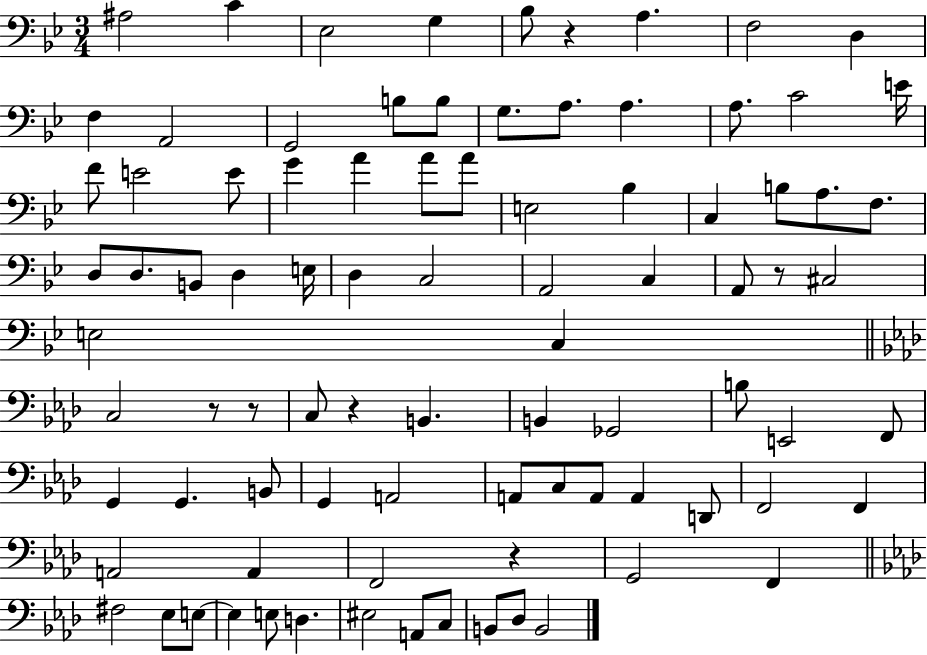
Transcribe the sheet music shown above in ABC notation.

X:1
T:
M:3/4
L:1/8
K:Bb clef=bass
^A,4 C2 | E,4 G,2 | B, z2 A,3 | F,4 D,2 |
F,2 A,,4 | G,,4 =B, =B, | G,3/2 A,3/2 A,3 | A,3/2 C4 =E/2 |
F =E4 =E | G2 A2 A A | =E,4 B,2 | C,2 =B, A,3/2 F,3/2 |
D, D,3/2 =B,, D,2 =E,/2 | D,2 C,4 | A,,4 C,2 | A,, z ^C,4 |
=E,4 C,2 ||
K:Ab clef=bass
C,4 z z | C, z2 =B,,3 | =B,,2 _G,,4 | =B, =E,,4 F,, |
G,,2 G,,3 =B,, | G,,2 =A,,4 | =A,, C, =A,, =A,,2 =D,, | F,,4 F,,2 |
=A,,4 =A,,2 | F,,4 z2 | G,,4 F,,2 ||
K:Fm clef=bass
^F,4 E, =E,- | =E,2 =E, =D,3 | ^E,4 =A,, C, | =B,, D, =B,,4 |]